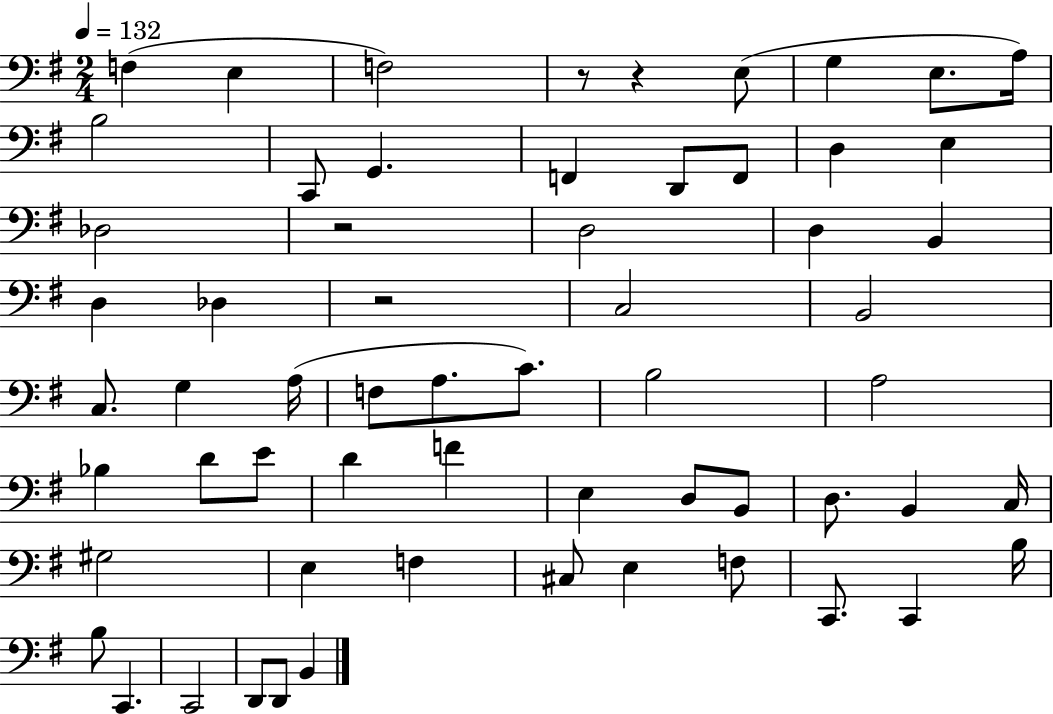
{
  \clef bass
  \numericTimeSignature
  \time 2/4
  \key g \major
  \tempo 4 = 132
  f4( e4 | f2) | r8 r4 e8( | g4 e8. a16) | \break b2 | c,8 g,4. | f,4 d,8 f,8 | d4 e4 | \break des2 | r2 | d2 | d4 b,4 | \break d4 des4 | r2 | c2 | b,2 | \break c8. g4 a16( | f8 a8. c'8.) | b2 | a2 | \break bes4 d'8 e'8 | d'4 f'4 | e4 d8 b,8 | d8. b,4 c16 | \break gis2 | e4 f4 | cis8 e4 f8 | c,8. c,4 b16 | \break b8 c,4. | c,2 | d,8 d,8 b,4 | \bar "|."
}